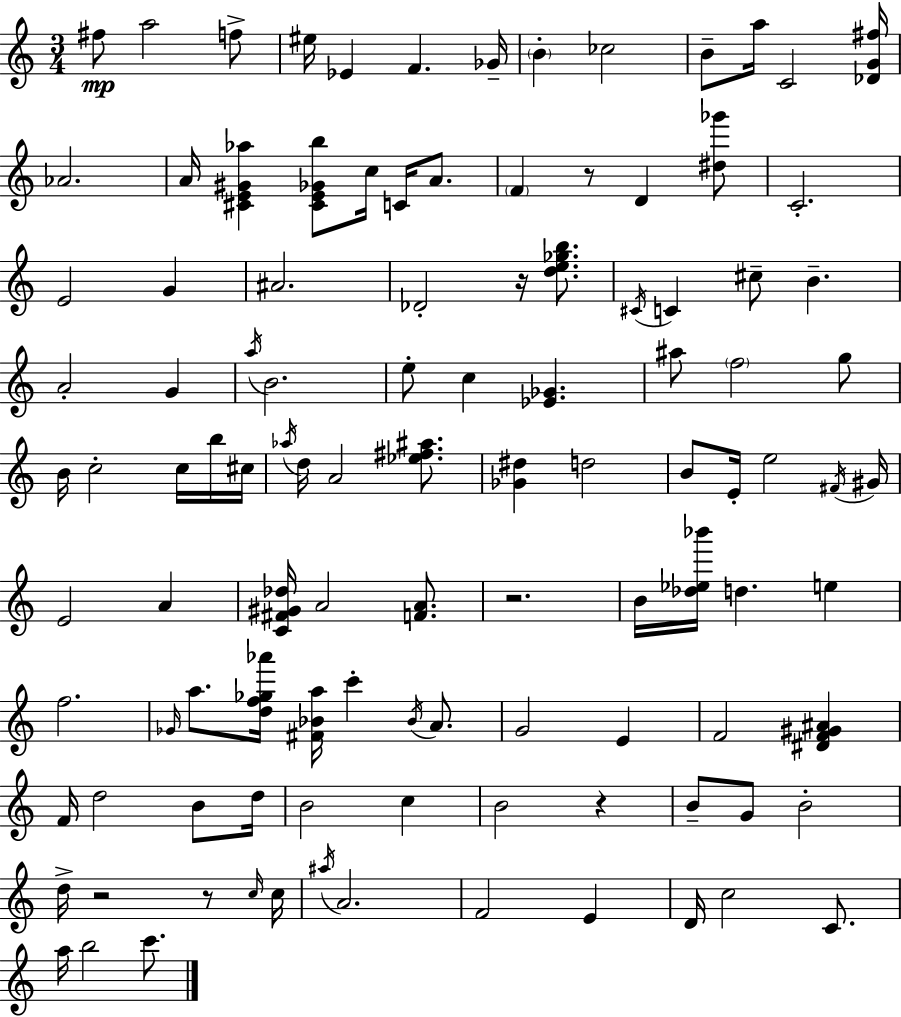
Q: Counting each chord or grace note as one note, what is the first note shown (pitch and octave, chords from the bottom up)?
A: F#5